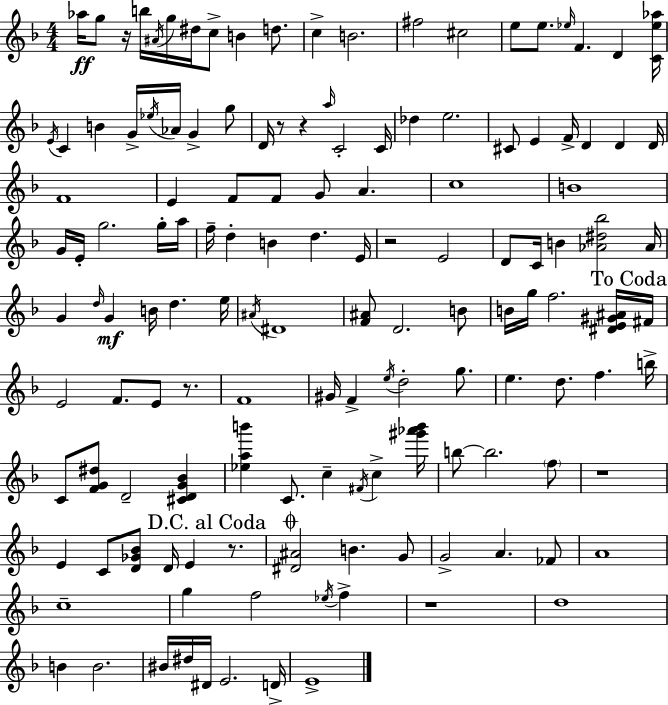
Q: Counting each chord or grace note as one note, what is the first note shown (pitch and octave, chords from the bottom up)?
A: Ab5